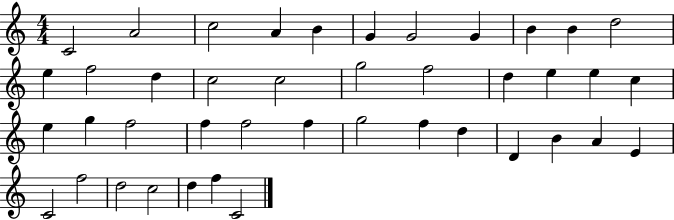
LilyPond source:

{
  \clef treble
  \numericTimeSignature
  \time 4/4
  \key c \major
  c'2 a'2 | c''2 a'4 b'4 | g'4 g'2 g'4 | b'4 b'4 d''2 | \break e''4 f''2 d''4 | c''2 c''2 | g''2 f''2 | d''4 e''4 e''4 c''4 | \break e''4 g''4 f''2 | f''4 f''2 f''4 | g''2 f''4 d''4 | d'4 b'4 a'4 e'4 | \break c'2 f''2 | d''2 c''2 | d''4 f''4 c'2 | \bar "|."
}